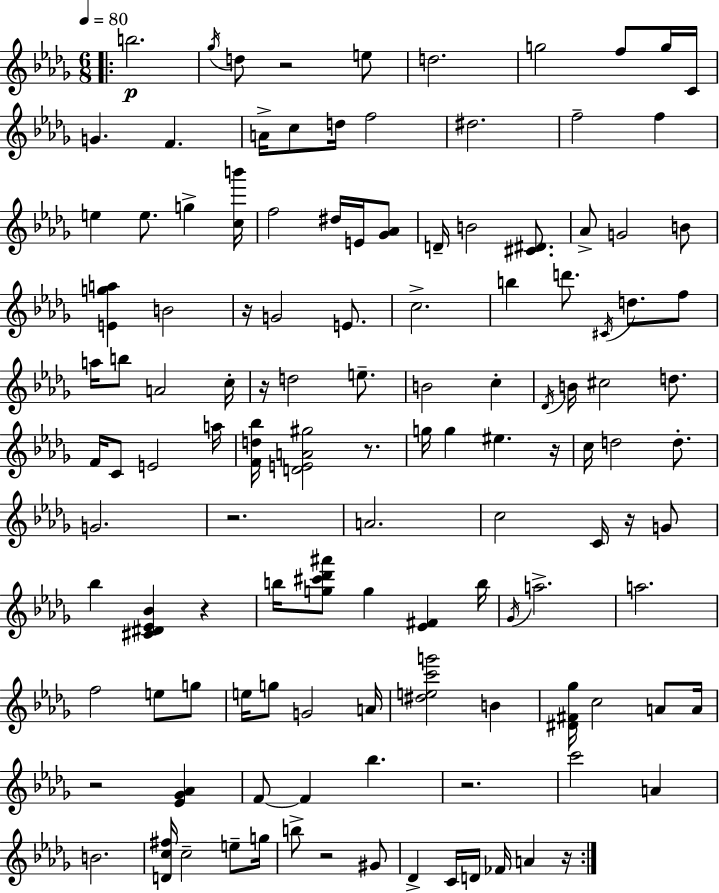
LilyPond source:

{
  \clef treble
  \numericTimeSignature
  \time 6/8
  \key bes \minor
  \tempo 4 = 80
  \repeat volta 2 { \bar ".|:" b''2.\p | \acciaccatura { ges''16 } d''8 r2 e''8 | d''2. | g''2 f''8 g''16 c'16 | \break g'4. f'4. | a'16-> c''8 d''16 f''2 | dis''2. | f''2-- f''4 | \break e''4 e''8. g''4-> <c'' b'''>16 | f''2 dis''16 e'16 <ges' aes'>8 | d'16-- b'2 <cis' dis'>8. | aes'8-> g'2 b'8 | \break <e' g'' a''>4 b'2 | r16 g'2 e'8. | c''2.-> | b''4 d'''8. \acciaccatura { cis'16 } d''8. f''8 | \break a''16 b''8 a'2 c''16-. | r16 d''2 e''8.-- | b'2 c''4-. | \acciaccatura { des'16 } b'16 cis''2 d''8. | \break f'16 c'8 e'2 a''16 | <f' d'' bes''>16 <d' e' a' gis''>2 r8. | g''16 g''4 eis''4. r16 | c''16 d''2 d''8.-. | \break g'2. | r2. | a'2. | c''2 c'16 r16 g'8 | \break bes''4 <cis' dis' ees' bes'>4 r4 | b''16 <g'' cis''' des''' ais'''>8 g''4 <ees' fis'>4 b''16 | \acciaccatura { ges'16 } a''2.-> | a''2. | \break f''2 e''8 g''8 | e''16 g''8 g'2 a'16 | <dis'' e'' c''' g'''>2 b'4 | <dis' fis' ges''>16 c''2 a'8 a'16 | \break r2 <ees' ges' aes'>4 | f'8~ f'4 bes''4. | r2. | c'''2 a'4 | \break b'2. | <d' c'' fis''>16 c''2-- e''8-- g''16 | b''8-> r2 gis'8 | des'4-> c'16 d'16 fes'16 a'4 r16 | \break }
}